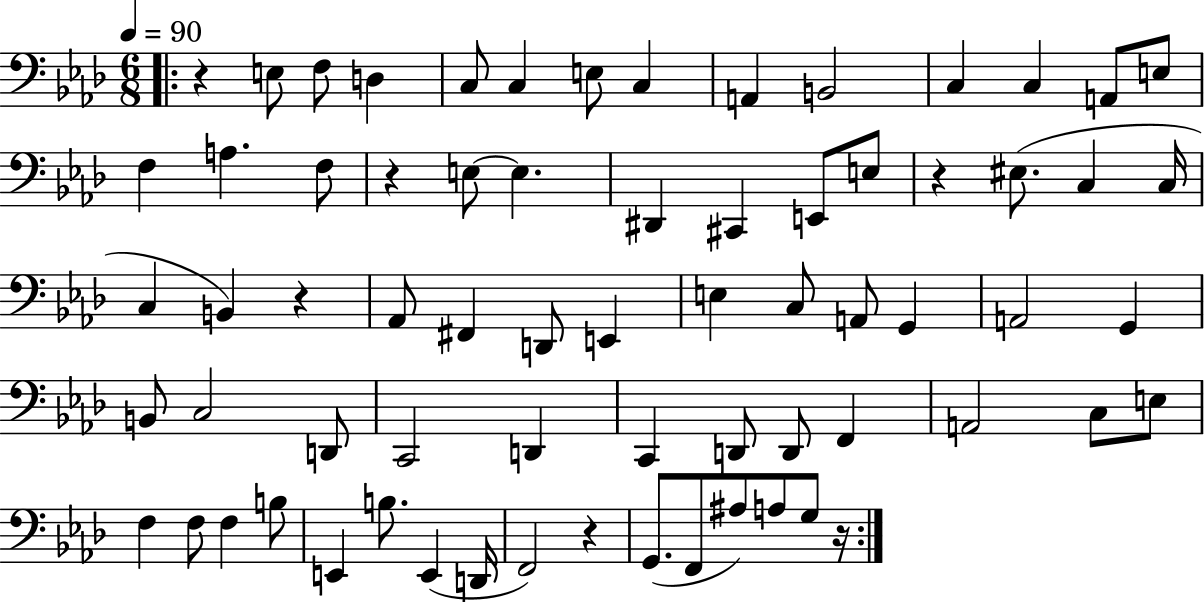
{
  \clef bass
  \numericTimeSignature
  \time 6/8
  \key aes \major
  \tempo 4 = 90
  \repeat volta 2 { \bar ".|:" r4 e8 f8 d4 | c8 c4 e8 c4 | a,4 b,2 | c4 c4 a,8 e8 | \break f4 a4. f8 | r4 e8~ e4. | dis,4 cis,4 e,8 e8 | r4 eis8.( c4 c16 | \break c4 b,4) r4 | aes,8 fis,4 d,8 e,4 | e4 c8 a,8 g,4 | a,2 g,4 | \break b,8 c2 d,8 | c,2 d,4 | c,4 d,8 d,8 f,4 | a,2 c8 e8 | \break f4 f8 f4 b8 | e,4 b8. e,4( d,16 | f,2) r4 | g,8.( f,8 ais8) a8 g8 r16 | \break }
}